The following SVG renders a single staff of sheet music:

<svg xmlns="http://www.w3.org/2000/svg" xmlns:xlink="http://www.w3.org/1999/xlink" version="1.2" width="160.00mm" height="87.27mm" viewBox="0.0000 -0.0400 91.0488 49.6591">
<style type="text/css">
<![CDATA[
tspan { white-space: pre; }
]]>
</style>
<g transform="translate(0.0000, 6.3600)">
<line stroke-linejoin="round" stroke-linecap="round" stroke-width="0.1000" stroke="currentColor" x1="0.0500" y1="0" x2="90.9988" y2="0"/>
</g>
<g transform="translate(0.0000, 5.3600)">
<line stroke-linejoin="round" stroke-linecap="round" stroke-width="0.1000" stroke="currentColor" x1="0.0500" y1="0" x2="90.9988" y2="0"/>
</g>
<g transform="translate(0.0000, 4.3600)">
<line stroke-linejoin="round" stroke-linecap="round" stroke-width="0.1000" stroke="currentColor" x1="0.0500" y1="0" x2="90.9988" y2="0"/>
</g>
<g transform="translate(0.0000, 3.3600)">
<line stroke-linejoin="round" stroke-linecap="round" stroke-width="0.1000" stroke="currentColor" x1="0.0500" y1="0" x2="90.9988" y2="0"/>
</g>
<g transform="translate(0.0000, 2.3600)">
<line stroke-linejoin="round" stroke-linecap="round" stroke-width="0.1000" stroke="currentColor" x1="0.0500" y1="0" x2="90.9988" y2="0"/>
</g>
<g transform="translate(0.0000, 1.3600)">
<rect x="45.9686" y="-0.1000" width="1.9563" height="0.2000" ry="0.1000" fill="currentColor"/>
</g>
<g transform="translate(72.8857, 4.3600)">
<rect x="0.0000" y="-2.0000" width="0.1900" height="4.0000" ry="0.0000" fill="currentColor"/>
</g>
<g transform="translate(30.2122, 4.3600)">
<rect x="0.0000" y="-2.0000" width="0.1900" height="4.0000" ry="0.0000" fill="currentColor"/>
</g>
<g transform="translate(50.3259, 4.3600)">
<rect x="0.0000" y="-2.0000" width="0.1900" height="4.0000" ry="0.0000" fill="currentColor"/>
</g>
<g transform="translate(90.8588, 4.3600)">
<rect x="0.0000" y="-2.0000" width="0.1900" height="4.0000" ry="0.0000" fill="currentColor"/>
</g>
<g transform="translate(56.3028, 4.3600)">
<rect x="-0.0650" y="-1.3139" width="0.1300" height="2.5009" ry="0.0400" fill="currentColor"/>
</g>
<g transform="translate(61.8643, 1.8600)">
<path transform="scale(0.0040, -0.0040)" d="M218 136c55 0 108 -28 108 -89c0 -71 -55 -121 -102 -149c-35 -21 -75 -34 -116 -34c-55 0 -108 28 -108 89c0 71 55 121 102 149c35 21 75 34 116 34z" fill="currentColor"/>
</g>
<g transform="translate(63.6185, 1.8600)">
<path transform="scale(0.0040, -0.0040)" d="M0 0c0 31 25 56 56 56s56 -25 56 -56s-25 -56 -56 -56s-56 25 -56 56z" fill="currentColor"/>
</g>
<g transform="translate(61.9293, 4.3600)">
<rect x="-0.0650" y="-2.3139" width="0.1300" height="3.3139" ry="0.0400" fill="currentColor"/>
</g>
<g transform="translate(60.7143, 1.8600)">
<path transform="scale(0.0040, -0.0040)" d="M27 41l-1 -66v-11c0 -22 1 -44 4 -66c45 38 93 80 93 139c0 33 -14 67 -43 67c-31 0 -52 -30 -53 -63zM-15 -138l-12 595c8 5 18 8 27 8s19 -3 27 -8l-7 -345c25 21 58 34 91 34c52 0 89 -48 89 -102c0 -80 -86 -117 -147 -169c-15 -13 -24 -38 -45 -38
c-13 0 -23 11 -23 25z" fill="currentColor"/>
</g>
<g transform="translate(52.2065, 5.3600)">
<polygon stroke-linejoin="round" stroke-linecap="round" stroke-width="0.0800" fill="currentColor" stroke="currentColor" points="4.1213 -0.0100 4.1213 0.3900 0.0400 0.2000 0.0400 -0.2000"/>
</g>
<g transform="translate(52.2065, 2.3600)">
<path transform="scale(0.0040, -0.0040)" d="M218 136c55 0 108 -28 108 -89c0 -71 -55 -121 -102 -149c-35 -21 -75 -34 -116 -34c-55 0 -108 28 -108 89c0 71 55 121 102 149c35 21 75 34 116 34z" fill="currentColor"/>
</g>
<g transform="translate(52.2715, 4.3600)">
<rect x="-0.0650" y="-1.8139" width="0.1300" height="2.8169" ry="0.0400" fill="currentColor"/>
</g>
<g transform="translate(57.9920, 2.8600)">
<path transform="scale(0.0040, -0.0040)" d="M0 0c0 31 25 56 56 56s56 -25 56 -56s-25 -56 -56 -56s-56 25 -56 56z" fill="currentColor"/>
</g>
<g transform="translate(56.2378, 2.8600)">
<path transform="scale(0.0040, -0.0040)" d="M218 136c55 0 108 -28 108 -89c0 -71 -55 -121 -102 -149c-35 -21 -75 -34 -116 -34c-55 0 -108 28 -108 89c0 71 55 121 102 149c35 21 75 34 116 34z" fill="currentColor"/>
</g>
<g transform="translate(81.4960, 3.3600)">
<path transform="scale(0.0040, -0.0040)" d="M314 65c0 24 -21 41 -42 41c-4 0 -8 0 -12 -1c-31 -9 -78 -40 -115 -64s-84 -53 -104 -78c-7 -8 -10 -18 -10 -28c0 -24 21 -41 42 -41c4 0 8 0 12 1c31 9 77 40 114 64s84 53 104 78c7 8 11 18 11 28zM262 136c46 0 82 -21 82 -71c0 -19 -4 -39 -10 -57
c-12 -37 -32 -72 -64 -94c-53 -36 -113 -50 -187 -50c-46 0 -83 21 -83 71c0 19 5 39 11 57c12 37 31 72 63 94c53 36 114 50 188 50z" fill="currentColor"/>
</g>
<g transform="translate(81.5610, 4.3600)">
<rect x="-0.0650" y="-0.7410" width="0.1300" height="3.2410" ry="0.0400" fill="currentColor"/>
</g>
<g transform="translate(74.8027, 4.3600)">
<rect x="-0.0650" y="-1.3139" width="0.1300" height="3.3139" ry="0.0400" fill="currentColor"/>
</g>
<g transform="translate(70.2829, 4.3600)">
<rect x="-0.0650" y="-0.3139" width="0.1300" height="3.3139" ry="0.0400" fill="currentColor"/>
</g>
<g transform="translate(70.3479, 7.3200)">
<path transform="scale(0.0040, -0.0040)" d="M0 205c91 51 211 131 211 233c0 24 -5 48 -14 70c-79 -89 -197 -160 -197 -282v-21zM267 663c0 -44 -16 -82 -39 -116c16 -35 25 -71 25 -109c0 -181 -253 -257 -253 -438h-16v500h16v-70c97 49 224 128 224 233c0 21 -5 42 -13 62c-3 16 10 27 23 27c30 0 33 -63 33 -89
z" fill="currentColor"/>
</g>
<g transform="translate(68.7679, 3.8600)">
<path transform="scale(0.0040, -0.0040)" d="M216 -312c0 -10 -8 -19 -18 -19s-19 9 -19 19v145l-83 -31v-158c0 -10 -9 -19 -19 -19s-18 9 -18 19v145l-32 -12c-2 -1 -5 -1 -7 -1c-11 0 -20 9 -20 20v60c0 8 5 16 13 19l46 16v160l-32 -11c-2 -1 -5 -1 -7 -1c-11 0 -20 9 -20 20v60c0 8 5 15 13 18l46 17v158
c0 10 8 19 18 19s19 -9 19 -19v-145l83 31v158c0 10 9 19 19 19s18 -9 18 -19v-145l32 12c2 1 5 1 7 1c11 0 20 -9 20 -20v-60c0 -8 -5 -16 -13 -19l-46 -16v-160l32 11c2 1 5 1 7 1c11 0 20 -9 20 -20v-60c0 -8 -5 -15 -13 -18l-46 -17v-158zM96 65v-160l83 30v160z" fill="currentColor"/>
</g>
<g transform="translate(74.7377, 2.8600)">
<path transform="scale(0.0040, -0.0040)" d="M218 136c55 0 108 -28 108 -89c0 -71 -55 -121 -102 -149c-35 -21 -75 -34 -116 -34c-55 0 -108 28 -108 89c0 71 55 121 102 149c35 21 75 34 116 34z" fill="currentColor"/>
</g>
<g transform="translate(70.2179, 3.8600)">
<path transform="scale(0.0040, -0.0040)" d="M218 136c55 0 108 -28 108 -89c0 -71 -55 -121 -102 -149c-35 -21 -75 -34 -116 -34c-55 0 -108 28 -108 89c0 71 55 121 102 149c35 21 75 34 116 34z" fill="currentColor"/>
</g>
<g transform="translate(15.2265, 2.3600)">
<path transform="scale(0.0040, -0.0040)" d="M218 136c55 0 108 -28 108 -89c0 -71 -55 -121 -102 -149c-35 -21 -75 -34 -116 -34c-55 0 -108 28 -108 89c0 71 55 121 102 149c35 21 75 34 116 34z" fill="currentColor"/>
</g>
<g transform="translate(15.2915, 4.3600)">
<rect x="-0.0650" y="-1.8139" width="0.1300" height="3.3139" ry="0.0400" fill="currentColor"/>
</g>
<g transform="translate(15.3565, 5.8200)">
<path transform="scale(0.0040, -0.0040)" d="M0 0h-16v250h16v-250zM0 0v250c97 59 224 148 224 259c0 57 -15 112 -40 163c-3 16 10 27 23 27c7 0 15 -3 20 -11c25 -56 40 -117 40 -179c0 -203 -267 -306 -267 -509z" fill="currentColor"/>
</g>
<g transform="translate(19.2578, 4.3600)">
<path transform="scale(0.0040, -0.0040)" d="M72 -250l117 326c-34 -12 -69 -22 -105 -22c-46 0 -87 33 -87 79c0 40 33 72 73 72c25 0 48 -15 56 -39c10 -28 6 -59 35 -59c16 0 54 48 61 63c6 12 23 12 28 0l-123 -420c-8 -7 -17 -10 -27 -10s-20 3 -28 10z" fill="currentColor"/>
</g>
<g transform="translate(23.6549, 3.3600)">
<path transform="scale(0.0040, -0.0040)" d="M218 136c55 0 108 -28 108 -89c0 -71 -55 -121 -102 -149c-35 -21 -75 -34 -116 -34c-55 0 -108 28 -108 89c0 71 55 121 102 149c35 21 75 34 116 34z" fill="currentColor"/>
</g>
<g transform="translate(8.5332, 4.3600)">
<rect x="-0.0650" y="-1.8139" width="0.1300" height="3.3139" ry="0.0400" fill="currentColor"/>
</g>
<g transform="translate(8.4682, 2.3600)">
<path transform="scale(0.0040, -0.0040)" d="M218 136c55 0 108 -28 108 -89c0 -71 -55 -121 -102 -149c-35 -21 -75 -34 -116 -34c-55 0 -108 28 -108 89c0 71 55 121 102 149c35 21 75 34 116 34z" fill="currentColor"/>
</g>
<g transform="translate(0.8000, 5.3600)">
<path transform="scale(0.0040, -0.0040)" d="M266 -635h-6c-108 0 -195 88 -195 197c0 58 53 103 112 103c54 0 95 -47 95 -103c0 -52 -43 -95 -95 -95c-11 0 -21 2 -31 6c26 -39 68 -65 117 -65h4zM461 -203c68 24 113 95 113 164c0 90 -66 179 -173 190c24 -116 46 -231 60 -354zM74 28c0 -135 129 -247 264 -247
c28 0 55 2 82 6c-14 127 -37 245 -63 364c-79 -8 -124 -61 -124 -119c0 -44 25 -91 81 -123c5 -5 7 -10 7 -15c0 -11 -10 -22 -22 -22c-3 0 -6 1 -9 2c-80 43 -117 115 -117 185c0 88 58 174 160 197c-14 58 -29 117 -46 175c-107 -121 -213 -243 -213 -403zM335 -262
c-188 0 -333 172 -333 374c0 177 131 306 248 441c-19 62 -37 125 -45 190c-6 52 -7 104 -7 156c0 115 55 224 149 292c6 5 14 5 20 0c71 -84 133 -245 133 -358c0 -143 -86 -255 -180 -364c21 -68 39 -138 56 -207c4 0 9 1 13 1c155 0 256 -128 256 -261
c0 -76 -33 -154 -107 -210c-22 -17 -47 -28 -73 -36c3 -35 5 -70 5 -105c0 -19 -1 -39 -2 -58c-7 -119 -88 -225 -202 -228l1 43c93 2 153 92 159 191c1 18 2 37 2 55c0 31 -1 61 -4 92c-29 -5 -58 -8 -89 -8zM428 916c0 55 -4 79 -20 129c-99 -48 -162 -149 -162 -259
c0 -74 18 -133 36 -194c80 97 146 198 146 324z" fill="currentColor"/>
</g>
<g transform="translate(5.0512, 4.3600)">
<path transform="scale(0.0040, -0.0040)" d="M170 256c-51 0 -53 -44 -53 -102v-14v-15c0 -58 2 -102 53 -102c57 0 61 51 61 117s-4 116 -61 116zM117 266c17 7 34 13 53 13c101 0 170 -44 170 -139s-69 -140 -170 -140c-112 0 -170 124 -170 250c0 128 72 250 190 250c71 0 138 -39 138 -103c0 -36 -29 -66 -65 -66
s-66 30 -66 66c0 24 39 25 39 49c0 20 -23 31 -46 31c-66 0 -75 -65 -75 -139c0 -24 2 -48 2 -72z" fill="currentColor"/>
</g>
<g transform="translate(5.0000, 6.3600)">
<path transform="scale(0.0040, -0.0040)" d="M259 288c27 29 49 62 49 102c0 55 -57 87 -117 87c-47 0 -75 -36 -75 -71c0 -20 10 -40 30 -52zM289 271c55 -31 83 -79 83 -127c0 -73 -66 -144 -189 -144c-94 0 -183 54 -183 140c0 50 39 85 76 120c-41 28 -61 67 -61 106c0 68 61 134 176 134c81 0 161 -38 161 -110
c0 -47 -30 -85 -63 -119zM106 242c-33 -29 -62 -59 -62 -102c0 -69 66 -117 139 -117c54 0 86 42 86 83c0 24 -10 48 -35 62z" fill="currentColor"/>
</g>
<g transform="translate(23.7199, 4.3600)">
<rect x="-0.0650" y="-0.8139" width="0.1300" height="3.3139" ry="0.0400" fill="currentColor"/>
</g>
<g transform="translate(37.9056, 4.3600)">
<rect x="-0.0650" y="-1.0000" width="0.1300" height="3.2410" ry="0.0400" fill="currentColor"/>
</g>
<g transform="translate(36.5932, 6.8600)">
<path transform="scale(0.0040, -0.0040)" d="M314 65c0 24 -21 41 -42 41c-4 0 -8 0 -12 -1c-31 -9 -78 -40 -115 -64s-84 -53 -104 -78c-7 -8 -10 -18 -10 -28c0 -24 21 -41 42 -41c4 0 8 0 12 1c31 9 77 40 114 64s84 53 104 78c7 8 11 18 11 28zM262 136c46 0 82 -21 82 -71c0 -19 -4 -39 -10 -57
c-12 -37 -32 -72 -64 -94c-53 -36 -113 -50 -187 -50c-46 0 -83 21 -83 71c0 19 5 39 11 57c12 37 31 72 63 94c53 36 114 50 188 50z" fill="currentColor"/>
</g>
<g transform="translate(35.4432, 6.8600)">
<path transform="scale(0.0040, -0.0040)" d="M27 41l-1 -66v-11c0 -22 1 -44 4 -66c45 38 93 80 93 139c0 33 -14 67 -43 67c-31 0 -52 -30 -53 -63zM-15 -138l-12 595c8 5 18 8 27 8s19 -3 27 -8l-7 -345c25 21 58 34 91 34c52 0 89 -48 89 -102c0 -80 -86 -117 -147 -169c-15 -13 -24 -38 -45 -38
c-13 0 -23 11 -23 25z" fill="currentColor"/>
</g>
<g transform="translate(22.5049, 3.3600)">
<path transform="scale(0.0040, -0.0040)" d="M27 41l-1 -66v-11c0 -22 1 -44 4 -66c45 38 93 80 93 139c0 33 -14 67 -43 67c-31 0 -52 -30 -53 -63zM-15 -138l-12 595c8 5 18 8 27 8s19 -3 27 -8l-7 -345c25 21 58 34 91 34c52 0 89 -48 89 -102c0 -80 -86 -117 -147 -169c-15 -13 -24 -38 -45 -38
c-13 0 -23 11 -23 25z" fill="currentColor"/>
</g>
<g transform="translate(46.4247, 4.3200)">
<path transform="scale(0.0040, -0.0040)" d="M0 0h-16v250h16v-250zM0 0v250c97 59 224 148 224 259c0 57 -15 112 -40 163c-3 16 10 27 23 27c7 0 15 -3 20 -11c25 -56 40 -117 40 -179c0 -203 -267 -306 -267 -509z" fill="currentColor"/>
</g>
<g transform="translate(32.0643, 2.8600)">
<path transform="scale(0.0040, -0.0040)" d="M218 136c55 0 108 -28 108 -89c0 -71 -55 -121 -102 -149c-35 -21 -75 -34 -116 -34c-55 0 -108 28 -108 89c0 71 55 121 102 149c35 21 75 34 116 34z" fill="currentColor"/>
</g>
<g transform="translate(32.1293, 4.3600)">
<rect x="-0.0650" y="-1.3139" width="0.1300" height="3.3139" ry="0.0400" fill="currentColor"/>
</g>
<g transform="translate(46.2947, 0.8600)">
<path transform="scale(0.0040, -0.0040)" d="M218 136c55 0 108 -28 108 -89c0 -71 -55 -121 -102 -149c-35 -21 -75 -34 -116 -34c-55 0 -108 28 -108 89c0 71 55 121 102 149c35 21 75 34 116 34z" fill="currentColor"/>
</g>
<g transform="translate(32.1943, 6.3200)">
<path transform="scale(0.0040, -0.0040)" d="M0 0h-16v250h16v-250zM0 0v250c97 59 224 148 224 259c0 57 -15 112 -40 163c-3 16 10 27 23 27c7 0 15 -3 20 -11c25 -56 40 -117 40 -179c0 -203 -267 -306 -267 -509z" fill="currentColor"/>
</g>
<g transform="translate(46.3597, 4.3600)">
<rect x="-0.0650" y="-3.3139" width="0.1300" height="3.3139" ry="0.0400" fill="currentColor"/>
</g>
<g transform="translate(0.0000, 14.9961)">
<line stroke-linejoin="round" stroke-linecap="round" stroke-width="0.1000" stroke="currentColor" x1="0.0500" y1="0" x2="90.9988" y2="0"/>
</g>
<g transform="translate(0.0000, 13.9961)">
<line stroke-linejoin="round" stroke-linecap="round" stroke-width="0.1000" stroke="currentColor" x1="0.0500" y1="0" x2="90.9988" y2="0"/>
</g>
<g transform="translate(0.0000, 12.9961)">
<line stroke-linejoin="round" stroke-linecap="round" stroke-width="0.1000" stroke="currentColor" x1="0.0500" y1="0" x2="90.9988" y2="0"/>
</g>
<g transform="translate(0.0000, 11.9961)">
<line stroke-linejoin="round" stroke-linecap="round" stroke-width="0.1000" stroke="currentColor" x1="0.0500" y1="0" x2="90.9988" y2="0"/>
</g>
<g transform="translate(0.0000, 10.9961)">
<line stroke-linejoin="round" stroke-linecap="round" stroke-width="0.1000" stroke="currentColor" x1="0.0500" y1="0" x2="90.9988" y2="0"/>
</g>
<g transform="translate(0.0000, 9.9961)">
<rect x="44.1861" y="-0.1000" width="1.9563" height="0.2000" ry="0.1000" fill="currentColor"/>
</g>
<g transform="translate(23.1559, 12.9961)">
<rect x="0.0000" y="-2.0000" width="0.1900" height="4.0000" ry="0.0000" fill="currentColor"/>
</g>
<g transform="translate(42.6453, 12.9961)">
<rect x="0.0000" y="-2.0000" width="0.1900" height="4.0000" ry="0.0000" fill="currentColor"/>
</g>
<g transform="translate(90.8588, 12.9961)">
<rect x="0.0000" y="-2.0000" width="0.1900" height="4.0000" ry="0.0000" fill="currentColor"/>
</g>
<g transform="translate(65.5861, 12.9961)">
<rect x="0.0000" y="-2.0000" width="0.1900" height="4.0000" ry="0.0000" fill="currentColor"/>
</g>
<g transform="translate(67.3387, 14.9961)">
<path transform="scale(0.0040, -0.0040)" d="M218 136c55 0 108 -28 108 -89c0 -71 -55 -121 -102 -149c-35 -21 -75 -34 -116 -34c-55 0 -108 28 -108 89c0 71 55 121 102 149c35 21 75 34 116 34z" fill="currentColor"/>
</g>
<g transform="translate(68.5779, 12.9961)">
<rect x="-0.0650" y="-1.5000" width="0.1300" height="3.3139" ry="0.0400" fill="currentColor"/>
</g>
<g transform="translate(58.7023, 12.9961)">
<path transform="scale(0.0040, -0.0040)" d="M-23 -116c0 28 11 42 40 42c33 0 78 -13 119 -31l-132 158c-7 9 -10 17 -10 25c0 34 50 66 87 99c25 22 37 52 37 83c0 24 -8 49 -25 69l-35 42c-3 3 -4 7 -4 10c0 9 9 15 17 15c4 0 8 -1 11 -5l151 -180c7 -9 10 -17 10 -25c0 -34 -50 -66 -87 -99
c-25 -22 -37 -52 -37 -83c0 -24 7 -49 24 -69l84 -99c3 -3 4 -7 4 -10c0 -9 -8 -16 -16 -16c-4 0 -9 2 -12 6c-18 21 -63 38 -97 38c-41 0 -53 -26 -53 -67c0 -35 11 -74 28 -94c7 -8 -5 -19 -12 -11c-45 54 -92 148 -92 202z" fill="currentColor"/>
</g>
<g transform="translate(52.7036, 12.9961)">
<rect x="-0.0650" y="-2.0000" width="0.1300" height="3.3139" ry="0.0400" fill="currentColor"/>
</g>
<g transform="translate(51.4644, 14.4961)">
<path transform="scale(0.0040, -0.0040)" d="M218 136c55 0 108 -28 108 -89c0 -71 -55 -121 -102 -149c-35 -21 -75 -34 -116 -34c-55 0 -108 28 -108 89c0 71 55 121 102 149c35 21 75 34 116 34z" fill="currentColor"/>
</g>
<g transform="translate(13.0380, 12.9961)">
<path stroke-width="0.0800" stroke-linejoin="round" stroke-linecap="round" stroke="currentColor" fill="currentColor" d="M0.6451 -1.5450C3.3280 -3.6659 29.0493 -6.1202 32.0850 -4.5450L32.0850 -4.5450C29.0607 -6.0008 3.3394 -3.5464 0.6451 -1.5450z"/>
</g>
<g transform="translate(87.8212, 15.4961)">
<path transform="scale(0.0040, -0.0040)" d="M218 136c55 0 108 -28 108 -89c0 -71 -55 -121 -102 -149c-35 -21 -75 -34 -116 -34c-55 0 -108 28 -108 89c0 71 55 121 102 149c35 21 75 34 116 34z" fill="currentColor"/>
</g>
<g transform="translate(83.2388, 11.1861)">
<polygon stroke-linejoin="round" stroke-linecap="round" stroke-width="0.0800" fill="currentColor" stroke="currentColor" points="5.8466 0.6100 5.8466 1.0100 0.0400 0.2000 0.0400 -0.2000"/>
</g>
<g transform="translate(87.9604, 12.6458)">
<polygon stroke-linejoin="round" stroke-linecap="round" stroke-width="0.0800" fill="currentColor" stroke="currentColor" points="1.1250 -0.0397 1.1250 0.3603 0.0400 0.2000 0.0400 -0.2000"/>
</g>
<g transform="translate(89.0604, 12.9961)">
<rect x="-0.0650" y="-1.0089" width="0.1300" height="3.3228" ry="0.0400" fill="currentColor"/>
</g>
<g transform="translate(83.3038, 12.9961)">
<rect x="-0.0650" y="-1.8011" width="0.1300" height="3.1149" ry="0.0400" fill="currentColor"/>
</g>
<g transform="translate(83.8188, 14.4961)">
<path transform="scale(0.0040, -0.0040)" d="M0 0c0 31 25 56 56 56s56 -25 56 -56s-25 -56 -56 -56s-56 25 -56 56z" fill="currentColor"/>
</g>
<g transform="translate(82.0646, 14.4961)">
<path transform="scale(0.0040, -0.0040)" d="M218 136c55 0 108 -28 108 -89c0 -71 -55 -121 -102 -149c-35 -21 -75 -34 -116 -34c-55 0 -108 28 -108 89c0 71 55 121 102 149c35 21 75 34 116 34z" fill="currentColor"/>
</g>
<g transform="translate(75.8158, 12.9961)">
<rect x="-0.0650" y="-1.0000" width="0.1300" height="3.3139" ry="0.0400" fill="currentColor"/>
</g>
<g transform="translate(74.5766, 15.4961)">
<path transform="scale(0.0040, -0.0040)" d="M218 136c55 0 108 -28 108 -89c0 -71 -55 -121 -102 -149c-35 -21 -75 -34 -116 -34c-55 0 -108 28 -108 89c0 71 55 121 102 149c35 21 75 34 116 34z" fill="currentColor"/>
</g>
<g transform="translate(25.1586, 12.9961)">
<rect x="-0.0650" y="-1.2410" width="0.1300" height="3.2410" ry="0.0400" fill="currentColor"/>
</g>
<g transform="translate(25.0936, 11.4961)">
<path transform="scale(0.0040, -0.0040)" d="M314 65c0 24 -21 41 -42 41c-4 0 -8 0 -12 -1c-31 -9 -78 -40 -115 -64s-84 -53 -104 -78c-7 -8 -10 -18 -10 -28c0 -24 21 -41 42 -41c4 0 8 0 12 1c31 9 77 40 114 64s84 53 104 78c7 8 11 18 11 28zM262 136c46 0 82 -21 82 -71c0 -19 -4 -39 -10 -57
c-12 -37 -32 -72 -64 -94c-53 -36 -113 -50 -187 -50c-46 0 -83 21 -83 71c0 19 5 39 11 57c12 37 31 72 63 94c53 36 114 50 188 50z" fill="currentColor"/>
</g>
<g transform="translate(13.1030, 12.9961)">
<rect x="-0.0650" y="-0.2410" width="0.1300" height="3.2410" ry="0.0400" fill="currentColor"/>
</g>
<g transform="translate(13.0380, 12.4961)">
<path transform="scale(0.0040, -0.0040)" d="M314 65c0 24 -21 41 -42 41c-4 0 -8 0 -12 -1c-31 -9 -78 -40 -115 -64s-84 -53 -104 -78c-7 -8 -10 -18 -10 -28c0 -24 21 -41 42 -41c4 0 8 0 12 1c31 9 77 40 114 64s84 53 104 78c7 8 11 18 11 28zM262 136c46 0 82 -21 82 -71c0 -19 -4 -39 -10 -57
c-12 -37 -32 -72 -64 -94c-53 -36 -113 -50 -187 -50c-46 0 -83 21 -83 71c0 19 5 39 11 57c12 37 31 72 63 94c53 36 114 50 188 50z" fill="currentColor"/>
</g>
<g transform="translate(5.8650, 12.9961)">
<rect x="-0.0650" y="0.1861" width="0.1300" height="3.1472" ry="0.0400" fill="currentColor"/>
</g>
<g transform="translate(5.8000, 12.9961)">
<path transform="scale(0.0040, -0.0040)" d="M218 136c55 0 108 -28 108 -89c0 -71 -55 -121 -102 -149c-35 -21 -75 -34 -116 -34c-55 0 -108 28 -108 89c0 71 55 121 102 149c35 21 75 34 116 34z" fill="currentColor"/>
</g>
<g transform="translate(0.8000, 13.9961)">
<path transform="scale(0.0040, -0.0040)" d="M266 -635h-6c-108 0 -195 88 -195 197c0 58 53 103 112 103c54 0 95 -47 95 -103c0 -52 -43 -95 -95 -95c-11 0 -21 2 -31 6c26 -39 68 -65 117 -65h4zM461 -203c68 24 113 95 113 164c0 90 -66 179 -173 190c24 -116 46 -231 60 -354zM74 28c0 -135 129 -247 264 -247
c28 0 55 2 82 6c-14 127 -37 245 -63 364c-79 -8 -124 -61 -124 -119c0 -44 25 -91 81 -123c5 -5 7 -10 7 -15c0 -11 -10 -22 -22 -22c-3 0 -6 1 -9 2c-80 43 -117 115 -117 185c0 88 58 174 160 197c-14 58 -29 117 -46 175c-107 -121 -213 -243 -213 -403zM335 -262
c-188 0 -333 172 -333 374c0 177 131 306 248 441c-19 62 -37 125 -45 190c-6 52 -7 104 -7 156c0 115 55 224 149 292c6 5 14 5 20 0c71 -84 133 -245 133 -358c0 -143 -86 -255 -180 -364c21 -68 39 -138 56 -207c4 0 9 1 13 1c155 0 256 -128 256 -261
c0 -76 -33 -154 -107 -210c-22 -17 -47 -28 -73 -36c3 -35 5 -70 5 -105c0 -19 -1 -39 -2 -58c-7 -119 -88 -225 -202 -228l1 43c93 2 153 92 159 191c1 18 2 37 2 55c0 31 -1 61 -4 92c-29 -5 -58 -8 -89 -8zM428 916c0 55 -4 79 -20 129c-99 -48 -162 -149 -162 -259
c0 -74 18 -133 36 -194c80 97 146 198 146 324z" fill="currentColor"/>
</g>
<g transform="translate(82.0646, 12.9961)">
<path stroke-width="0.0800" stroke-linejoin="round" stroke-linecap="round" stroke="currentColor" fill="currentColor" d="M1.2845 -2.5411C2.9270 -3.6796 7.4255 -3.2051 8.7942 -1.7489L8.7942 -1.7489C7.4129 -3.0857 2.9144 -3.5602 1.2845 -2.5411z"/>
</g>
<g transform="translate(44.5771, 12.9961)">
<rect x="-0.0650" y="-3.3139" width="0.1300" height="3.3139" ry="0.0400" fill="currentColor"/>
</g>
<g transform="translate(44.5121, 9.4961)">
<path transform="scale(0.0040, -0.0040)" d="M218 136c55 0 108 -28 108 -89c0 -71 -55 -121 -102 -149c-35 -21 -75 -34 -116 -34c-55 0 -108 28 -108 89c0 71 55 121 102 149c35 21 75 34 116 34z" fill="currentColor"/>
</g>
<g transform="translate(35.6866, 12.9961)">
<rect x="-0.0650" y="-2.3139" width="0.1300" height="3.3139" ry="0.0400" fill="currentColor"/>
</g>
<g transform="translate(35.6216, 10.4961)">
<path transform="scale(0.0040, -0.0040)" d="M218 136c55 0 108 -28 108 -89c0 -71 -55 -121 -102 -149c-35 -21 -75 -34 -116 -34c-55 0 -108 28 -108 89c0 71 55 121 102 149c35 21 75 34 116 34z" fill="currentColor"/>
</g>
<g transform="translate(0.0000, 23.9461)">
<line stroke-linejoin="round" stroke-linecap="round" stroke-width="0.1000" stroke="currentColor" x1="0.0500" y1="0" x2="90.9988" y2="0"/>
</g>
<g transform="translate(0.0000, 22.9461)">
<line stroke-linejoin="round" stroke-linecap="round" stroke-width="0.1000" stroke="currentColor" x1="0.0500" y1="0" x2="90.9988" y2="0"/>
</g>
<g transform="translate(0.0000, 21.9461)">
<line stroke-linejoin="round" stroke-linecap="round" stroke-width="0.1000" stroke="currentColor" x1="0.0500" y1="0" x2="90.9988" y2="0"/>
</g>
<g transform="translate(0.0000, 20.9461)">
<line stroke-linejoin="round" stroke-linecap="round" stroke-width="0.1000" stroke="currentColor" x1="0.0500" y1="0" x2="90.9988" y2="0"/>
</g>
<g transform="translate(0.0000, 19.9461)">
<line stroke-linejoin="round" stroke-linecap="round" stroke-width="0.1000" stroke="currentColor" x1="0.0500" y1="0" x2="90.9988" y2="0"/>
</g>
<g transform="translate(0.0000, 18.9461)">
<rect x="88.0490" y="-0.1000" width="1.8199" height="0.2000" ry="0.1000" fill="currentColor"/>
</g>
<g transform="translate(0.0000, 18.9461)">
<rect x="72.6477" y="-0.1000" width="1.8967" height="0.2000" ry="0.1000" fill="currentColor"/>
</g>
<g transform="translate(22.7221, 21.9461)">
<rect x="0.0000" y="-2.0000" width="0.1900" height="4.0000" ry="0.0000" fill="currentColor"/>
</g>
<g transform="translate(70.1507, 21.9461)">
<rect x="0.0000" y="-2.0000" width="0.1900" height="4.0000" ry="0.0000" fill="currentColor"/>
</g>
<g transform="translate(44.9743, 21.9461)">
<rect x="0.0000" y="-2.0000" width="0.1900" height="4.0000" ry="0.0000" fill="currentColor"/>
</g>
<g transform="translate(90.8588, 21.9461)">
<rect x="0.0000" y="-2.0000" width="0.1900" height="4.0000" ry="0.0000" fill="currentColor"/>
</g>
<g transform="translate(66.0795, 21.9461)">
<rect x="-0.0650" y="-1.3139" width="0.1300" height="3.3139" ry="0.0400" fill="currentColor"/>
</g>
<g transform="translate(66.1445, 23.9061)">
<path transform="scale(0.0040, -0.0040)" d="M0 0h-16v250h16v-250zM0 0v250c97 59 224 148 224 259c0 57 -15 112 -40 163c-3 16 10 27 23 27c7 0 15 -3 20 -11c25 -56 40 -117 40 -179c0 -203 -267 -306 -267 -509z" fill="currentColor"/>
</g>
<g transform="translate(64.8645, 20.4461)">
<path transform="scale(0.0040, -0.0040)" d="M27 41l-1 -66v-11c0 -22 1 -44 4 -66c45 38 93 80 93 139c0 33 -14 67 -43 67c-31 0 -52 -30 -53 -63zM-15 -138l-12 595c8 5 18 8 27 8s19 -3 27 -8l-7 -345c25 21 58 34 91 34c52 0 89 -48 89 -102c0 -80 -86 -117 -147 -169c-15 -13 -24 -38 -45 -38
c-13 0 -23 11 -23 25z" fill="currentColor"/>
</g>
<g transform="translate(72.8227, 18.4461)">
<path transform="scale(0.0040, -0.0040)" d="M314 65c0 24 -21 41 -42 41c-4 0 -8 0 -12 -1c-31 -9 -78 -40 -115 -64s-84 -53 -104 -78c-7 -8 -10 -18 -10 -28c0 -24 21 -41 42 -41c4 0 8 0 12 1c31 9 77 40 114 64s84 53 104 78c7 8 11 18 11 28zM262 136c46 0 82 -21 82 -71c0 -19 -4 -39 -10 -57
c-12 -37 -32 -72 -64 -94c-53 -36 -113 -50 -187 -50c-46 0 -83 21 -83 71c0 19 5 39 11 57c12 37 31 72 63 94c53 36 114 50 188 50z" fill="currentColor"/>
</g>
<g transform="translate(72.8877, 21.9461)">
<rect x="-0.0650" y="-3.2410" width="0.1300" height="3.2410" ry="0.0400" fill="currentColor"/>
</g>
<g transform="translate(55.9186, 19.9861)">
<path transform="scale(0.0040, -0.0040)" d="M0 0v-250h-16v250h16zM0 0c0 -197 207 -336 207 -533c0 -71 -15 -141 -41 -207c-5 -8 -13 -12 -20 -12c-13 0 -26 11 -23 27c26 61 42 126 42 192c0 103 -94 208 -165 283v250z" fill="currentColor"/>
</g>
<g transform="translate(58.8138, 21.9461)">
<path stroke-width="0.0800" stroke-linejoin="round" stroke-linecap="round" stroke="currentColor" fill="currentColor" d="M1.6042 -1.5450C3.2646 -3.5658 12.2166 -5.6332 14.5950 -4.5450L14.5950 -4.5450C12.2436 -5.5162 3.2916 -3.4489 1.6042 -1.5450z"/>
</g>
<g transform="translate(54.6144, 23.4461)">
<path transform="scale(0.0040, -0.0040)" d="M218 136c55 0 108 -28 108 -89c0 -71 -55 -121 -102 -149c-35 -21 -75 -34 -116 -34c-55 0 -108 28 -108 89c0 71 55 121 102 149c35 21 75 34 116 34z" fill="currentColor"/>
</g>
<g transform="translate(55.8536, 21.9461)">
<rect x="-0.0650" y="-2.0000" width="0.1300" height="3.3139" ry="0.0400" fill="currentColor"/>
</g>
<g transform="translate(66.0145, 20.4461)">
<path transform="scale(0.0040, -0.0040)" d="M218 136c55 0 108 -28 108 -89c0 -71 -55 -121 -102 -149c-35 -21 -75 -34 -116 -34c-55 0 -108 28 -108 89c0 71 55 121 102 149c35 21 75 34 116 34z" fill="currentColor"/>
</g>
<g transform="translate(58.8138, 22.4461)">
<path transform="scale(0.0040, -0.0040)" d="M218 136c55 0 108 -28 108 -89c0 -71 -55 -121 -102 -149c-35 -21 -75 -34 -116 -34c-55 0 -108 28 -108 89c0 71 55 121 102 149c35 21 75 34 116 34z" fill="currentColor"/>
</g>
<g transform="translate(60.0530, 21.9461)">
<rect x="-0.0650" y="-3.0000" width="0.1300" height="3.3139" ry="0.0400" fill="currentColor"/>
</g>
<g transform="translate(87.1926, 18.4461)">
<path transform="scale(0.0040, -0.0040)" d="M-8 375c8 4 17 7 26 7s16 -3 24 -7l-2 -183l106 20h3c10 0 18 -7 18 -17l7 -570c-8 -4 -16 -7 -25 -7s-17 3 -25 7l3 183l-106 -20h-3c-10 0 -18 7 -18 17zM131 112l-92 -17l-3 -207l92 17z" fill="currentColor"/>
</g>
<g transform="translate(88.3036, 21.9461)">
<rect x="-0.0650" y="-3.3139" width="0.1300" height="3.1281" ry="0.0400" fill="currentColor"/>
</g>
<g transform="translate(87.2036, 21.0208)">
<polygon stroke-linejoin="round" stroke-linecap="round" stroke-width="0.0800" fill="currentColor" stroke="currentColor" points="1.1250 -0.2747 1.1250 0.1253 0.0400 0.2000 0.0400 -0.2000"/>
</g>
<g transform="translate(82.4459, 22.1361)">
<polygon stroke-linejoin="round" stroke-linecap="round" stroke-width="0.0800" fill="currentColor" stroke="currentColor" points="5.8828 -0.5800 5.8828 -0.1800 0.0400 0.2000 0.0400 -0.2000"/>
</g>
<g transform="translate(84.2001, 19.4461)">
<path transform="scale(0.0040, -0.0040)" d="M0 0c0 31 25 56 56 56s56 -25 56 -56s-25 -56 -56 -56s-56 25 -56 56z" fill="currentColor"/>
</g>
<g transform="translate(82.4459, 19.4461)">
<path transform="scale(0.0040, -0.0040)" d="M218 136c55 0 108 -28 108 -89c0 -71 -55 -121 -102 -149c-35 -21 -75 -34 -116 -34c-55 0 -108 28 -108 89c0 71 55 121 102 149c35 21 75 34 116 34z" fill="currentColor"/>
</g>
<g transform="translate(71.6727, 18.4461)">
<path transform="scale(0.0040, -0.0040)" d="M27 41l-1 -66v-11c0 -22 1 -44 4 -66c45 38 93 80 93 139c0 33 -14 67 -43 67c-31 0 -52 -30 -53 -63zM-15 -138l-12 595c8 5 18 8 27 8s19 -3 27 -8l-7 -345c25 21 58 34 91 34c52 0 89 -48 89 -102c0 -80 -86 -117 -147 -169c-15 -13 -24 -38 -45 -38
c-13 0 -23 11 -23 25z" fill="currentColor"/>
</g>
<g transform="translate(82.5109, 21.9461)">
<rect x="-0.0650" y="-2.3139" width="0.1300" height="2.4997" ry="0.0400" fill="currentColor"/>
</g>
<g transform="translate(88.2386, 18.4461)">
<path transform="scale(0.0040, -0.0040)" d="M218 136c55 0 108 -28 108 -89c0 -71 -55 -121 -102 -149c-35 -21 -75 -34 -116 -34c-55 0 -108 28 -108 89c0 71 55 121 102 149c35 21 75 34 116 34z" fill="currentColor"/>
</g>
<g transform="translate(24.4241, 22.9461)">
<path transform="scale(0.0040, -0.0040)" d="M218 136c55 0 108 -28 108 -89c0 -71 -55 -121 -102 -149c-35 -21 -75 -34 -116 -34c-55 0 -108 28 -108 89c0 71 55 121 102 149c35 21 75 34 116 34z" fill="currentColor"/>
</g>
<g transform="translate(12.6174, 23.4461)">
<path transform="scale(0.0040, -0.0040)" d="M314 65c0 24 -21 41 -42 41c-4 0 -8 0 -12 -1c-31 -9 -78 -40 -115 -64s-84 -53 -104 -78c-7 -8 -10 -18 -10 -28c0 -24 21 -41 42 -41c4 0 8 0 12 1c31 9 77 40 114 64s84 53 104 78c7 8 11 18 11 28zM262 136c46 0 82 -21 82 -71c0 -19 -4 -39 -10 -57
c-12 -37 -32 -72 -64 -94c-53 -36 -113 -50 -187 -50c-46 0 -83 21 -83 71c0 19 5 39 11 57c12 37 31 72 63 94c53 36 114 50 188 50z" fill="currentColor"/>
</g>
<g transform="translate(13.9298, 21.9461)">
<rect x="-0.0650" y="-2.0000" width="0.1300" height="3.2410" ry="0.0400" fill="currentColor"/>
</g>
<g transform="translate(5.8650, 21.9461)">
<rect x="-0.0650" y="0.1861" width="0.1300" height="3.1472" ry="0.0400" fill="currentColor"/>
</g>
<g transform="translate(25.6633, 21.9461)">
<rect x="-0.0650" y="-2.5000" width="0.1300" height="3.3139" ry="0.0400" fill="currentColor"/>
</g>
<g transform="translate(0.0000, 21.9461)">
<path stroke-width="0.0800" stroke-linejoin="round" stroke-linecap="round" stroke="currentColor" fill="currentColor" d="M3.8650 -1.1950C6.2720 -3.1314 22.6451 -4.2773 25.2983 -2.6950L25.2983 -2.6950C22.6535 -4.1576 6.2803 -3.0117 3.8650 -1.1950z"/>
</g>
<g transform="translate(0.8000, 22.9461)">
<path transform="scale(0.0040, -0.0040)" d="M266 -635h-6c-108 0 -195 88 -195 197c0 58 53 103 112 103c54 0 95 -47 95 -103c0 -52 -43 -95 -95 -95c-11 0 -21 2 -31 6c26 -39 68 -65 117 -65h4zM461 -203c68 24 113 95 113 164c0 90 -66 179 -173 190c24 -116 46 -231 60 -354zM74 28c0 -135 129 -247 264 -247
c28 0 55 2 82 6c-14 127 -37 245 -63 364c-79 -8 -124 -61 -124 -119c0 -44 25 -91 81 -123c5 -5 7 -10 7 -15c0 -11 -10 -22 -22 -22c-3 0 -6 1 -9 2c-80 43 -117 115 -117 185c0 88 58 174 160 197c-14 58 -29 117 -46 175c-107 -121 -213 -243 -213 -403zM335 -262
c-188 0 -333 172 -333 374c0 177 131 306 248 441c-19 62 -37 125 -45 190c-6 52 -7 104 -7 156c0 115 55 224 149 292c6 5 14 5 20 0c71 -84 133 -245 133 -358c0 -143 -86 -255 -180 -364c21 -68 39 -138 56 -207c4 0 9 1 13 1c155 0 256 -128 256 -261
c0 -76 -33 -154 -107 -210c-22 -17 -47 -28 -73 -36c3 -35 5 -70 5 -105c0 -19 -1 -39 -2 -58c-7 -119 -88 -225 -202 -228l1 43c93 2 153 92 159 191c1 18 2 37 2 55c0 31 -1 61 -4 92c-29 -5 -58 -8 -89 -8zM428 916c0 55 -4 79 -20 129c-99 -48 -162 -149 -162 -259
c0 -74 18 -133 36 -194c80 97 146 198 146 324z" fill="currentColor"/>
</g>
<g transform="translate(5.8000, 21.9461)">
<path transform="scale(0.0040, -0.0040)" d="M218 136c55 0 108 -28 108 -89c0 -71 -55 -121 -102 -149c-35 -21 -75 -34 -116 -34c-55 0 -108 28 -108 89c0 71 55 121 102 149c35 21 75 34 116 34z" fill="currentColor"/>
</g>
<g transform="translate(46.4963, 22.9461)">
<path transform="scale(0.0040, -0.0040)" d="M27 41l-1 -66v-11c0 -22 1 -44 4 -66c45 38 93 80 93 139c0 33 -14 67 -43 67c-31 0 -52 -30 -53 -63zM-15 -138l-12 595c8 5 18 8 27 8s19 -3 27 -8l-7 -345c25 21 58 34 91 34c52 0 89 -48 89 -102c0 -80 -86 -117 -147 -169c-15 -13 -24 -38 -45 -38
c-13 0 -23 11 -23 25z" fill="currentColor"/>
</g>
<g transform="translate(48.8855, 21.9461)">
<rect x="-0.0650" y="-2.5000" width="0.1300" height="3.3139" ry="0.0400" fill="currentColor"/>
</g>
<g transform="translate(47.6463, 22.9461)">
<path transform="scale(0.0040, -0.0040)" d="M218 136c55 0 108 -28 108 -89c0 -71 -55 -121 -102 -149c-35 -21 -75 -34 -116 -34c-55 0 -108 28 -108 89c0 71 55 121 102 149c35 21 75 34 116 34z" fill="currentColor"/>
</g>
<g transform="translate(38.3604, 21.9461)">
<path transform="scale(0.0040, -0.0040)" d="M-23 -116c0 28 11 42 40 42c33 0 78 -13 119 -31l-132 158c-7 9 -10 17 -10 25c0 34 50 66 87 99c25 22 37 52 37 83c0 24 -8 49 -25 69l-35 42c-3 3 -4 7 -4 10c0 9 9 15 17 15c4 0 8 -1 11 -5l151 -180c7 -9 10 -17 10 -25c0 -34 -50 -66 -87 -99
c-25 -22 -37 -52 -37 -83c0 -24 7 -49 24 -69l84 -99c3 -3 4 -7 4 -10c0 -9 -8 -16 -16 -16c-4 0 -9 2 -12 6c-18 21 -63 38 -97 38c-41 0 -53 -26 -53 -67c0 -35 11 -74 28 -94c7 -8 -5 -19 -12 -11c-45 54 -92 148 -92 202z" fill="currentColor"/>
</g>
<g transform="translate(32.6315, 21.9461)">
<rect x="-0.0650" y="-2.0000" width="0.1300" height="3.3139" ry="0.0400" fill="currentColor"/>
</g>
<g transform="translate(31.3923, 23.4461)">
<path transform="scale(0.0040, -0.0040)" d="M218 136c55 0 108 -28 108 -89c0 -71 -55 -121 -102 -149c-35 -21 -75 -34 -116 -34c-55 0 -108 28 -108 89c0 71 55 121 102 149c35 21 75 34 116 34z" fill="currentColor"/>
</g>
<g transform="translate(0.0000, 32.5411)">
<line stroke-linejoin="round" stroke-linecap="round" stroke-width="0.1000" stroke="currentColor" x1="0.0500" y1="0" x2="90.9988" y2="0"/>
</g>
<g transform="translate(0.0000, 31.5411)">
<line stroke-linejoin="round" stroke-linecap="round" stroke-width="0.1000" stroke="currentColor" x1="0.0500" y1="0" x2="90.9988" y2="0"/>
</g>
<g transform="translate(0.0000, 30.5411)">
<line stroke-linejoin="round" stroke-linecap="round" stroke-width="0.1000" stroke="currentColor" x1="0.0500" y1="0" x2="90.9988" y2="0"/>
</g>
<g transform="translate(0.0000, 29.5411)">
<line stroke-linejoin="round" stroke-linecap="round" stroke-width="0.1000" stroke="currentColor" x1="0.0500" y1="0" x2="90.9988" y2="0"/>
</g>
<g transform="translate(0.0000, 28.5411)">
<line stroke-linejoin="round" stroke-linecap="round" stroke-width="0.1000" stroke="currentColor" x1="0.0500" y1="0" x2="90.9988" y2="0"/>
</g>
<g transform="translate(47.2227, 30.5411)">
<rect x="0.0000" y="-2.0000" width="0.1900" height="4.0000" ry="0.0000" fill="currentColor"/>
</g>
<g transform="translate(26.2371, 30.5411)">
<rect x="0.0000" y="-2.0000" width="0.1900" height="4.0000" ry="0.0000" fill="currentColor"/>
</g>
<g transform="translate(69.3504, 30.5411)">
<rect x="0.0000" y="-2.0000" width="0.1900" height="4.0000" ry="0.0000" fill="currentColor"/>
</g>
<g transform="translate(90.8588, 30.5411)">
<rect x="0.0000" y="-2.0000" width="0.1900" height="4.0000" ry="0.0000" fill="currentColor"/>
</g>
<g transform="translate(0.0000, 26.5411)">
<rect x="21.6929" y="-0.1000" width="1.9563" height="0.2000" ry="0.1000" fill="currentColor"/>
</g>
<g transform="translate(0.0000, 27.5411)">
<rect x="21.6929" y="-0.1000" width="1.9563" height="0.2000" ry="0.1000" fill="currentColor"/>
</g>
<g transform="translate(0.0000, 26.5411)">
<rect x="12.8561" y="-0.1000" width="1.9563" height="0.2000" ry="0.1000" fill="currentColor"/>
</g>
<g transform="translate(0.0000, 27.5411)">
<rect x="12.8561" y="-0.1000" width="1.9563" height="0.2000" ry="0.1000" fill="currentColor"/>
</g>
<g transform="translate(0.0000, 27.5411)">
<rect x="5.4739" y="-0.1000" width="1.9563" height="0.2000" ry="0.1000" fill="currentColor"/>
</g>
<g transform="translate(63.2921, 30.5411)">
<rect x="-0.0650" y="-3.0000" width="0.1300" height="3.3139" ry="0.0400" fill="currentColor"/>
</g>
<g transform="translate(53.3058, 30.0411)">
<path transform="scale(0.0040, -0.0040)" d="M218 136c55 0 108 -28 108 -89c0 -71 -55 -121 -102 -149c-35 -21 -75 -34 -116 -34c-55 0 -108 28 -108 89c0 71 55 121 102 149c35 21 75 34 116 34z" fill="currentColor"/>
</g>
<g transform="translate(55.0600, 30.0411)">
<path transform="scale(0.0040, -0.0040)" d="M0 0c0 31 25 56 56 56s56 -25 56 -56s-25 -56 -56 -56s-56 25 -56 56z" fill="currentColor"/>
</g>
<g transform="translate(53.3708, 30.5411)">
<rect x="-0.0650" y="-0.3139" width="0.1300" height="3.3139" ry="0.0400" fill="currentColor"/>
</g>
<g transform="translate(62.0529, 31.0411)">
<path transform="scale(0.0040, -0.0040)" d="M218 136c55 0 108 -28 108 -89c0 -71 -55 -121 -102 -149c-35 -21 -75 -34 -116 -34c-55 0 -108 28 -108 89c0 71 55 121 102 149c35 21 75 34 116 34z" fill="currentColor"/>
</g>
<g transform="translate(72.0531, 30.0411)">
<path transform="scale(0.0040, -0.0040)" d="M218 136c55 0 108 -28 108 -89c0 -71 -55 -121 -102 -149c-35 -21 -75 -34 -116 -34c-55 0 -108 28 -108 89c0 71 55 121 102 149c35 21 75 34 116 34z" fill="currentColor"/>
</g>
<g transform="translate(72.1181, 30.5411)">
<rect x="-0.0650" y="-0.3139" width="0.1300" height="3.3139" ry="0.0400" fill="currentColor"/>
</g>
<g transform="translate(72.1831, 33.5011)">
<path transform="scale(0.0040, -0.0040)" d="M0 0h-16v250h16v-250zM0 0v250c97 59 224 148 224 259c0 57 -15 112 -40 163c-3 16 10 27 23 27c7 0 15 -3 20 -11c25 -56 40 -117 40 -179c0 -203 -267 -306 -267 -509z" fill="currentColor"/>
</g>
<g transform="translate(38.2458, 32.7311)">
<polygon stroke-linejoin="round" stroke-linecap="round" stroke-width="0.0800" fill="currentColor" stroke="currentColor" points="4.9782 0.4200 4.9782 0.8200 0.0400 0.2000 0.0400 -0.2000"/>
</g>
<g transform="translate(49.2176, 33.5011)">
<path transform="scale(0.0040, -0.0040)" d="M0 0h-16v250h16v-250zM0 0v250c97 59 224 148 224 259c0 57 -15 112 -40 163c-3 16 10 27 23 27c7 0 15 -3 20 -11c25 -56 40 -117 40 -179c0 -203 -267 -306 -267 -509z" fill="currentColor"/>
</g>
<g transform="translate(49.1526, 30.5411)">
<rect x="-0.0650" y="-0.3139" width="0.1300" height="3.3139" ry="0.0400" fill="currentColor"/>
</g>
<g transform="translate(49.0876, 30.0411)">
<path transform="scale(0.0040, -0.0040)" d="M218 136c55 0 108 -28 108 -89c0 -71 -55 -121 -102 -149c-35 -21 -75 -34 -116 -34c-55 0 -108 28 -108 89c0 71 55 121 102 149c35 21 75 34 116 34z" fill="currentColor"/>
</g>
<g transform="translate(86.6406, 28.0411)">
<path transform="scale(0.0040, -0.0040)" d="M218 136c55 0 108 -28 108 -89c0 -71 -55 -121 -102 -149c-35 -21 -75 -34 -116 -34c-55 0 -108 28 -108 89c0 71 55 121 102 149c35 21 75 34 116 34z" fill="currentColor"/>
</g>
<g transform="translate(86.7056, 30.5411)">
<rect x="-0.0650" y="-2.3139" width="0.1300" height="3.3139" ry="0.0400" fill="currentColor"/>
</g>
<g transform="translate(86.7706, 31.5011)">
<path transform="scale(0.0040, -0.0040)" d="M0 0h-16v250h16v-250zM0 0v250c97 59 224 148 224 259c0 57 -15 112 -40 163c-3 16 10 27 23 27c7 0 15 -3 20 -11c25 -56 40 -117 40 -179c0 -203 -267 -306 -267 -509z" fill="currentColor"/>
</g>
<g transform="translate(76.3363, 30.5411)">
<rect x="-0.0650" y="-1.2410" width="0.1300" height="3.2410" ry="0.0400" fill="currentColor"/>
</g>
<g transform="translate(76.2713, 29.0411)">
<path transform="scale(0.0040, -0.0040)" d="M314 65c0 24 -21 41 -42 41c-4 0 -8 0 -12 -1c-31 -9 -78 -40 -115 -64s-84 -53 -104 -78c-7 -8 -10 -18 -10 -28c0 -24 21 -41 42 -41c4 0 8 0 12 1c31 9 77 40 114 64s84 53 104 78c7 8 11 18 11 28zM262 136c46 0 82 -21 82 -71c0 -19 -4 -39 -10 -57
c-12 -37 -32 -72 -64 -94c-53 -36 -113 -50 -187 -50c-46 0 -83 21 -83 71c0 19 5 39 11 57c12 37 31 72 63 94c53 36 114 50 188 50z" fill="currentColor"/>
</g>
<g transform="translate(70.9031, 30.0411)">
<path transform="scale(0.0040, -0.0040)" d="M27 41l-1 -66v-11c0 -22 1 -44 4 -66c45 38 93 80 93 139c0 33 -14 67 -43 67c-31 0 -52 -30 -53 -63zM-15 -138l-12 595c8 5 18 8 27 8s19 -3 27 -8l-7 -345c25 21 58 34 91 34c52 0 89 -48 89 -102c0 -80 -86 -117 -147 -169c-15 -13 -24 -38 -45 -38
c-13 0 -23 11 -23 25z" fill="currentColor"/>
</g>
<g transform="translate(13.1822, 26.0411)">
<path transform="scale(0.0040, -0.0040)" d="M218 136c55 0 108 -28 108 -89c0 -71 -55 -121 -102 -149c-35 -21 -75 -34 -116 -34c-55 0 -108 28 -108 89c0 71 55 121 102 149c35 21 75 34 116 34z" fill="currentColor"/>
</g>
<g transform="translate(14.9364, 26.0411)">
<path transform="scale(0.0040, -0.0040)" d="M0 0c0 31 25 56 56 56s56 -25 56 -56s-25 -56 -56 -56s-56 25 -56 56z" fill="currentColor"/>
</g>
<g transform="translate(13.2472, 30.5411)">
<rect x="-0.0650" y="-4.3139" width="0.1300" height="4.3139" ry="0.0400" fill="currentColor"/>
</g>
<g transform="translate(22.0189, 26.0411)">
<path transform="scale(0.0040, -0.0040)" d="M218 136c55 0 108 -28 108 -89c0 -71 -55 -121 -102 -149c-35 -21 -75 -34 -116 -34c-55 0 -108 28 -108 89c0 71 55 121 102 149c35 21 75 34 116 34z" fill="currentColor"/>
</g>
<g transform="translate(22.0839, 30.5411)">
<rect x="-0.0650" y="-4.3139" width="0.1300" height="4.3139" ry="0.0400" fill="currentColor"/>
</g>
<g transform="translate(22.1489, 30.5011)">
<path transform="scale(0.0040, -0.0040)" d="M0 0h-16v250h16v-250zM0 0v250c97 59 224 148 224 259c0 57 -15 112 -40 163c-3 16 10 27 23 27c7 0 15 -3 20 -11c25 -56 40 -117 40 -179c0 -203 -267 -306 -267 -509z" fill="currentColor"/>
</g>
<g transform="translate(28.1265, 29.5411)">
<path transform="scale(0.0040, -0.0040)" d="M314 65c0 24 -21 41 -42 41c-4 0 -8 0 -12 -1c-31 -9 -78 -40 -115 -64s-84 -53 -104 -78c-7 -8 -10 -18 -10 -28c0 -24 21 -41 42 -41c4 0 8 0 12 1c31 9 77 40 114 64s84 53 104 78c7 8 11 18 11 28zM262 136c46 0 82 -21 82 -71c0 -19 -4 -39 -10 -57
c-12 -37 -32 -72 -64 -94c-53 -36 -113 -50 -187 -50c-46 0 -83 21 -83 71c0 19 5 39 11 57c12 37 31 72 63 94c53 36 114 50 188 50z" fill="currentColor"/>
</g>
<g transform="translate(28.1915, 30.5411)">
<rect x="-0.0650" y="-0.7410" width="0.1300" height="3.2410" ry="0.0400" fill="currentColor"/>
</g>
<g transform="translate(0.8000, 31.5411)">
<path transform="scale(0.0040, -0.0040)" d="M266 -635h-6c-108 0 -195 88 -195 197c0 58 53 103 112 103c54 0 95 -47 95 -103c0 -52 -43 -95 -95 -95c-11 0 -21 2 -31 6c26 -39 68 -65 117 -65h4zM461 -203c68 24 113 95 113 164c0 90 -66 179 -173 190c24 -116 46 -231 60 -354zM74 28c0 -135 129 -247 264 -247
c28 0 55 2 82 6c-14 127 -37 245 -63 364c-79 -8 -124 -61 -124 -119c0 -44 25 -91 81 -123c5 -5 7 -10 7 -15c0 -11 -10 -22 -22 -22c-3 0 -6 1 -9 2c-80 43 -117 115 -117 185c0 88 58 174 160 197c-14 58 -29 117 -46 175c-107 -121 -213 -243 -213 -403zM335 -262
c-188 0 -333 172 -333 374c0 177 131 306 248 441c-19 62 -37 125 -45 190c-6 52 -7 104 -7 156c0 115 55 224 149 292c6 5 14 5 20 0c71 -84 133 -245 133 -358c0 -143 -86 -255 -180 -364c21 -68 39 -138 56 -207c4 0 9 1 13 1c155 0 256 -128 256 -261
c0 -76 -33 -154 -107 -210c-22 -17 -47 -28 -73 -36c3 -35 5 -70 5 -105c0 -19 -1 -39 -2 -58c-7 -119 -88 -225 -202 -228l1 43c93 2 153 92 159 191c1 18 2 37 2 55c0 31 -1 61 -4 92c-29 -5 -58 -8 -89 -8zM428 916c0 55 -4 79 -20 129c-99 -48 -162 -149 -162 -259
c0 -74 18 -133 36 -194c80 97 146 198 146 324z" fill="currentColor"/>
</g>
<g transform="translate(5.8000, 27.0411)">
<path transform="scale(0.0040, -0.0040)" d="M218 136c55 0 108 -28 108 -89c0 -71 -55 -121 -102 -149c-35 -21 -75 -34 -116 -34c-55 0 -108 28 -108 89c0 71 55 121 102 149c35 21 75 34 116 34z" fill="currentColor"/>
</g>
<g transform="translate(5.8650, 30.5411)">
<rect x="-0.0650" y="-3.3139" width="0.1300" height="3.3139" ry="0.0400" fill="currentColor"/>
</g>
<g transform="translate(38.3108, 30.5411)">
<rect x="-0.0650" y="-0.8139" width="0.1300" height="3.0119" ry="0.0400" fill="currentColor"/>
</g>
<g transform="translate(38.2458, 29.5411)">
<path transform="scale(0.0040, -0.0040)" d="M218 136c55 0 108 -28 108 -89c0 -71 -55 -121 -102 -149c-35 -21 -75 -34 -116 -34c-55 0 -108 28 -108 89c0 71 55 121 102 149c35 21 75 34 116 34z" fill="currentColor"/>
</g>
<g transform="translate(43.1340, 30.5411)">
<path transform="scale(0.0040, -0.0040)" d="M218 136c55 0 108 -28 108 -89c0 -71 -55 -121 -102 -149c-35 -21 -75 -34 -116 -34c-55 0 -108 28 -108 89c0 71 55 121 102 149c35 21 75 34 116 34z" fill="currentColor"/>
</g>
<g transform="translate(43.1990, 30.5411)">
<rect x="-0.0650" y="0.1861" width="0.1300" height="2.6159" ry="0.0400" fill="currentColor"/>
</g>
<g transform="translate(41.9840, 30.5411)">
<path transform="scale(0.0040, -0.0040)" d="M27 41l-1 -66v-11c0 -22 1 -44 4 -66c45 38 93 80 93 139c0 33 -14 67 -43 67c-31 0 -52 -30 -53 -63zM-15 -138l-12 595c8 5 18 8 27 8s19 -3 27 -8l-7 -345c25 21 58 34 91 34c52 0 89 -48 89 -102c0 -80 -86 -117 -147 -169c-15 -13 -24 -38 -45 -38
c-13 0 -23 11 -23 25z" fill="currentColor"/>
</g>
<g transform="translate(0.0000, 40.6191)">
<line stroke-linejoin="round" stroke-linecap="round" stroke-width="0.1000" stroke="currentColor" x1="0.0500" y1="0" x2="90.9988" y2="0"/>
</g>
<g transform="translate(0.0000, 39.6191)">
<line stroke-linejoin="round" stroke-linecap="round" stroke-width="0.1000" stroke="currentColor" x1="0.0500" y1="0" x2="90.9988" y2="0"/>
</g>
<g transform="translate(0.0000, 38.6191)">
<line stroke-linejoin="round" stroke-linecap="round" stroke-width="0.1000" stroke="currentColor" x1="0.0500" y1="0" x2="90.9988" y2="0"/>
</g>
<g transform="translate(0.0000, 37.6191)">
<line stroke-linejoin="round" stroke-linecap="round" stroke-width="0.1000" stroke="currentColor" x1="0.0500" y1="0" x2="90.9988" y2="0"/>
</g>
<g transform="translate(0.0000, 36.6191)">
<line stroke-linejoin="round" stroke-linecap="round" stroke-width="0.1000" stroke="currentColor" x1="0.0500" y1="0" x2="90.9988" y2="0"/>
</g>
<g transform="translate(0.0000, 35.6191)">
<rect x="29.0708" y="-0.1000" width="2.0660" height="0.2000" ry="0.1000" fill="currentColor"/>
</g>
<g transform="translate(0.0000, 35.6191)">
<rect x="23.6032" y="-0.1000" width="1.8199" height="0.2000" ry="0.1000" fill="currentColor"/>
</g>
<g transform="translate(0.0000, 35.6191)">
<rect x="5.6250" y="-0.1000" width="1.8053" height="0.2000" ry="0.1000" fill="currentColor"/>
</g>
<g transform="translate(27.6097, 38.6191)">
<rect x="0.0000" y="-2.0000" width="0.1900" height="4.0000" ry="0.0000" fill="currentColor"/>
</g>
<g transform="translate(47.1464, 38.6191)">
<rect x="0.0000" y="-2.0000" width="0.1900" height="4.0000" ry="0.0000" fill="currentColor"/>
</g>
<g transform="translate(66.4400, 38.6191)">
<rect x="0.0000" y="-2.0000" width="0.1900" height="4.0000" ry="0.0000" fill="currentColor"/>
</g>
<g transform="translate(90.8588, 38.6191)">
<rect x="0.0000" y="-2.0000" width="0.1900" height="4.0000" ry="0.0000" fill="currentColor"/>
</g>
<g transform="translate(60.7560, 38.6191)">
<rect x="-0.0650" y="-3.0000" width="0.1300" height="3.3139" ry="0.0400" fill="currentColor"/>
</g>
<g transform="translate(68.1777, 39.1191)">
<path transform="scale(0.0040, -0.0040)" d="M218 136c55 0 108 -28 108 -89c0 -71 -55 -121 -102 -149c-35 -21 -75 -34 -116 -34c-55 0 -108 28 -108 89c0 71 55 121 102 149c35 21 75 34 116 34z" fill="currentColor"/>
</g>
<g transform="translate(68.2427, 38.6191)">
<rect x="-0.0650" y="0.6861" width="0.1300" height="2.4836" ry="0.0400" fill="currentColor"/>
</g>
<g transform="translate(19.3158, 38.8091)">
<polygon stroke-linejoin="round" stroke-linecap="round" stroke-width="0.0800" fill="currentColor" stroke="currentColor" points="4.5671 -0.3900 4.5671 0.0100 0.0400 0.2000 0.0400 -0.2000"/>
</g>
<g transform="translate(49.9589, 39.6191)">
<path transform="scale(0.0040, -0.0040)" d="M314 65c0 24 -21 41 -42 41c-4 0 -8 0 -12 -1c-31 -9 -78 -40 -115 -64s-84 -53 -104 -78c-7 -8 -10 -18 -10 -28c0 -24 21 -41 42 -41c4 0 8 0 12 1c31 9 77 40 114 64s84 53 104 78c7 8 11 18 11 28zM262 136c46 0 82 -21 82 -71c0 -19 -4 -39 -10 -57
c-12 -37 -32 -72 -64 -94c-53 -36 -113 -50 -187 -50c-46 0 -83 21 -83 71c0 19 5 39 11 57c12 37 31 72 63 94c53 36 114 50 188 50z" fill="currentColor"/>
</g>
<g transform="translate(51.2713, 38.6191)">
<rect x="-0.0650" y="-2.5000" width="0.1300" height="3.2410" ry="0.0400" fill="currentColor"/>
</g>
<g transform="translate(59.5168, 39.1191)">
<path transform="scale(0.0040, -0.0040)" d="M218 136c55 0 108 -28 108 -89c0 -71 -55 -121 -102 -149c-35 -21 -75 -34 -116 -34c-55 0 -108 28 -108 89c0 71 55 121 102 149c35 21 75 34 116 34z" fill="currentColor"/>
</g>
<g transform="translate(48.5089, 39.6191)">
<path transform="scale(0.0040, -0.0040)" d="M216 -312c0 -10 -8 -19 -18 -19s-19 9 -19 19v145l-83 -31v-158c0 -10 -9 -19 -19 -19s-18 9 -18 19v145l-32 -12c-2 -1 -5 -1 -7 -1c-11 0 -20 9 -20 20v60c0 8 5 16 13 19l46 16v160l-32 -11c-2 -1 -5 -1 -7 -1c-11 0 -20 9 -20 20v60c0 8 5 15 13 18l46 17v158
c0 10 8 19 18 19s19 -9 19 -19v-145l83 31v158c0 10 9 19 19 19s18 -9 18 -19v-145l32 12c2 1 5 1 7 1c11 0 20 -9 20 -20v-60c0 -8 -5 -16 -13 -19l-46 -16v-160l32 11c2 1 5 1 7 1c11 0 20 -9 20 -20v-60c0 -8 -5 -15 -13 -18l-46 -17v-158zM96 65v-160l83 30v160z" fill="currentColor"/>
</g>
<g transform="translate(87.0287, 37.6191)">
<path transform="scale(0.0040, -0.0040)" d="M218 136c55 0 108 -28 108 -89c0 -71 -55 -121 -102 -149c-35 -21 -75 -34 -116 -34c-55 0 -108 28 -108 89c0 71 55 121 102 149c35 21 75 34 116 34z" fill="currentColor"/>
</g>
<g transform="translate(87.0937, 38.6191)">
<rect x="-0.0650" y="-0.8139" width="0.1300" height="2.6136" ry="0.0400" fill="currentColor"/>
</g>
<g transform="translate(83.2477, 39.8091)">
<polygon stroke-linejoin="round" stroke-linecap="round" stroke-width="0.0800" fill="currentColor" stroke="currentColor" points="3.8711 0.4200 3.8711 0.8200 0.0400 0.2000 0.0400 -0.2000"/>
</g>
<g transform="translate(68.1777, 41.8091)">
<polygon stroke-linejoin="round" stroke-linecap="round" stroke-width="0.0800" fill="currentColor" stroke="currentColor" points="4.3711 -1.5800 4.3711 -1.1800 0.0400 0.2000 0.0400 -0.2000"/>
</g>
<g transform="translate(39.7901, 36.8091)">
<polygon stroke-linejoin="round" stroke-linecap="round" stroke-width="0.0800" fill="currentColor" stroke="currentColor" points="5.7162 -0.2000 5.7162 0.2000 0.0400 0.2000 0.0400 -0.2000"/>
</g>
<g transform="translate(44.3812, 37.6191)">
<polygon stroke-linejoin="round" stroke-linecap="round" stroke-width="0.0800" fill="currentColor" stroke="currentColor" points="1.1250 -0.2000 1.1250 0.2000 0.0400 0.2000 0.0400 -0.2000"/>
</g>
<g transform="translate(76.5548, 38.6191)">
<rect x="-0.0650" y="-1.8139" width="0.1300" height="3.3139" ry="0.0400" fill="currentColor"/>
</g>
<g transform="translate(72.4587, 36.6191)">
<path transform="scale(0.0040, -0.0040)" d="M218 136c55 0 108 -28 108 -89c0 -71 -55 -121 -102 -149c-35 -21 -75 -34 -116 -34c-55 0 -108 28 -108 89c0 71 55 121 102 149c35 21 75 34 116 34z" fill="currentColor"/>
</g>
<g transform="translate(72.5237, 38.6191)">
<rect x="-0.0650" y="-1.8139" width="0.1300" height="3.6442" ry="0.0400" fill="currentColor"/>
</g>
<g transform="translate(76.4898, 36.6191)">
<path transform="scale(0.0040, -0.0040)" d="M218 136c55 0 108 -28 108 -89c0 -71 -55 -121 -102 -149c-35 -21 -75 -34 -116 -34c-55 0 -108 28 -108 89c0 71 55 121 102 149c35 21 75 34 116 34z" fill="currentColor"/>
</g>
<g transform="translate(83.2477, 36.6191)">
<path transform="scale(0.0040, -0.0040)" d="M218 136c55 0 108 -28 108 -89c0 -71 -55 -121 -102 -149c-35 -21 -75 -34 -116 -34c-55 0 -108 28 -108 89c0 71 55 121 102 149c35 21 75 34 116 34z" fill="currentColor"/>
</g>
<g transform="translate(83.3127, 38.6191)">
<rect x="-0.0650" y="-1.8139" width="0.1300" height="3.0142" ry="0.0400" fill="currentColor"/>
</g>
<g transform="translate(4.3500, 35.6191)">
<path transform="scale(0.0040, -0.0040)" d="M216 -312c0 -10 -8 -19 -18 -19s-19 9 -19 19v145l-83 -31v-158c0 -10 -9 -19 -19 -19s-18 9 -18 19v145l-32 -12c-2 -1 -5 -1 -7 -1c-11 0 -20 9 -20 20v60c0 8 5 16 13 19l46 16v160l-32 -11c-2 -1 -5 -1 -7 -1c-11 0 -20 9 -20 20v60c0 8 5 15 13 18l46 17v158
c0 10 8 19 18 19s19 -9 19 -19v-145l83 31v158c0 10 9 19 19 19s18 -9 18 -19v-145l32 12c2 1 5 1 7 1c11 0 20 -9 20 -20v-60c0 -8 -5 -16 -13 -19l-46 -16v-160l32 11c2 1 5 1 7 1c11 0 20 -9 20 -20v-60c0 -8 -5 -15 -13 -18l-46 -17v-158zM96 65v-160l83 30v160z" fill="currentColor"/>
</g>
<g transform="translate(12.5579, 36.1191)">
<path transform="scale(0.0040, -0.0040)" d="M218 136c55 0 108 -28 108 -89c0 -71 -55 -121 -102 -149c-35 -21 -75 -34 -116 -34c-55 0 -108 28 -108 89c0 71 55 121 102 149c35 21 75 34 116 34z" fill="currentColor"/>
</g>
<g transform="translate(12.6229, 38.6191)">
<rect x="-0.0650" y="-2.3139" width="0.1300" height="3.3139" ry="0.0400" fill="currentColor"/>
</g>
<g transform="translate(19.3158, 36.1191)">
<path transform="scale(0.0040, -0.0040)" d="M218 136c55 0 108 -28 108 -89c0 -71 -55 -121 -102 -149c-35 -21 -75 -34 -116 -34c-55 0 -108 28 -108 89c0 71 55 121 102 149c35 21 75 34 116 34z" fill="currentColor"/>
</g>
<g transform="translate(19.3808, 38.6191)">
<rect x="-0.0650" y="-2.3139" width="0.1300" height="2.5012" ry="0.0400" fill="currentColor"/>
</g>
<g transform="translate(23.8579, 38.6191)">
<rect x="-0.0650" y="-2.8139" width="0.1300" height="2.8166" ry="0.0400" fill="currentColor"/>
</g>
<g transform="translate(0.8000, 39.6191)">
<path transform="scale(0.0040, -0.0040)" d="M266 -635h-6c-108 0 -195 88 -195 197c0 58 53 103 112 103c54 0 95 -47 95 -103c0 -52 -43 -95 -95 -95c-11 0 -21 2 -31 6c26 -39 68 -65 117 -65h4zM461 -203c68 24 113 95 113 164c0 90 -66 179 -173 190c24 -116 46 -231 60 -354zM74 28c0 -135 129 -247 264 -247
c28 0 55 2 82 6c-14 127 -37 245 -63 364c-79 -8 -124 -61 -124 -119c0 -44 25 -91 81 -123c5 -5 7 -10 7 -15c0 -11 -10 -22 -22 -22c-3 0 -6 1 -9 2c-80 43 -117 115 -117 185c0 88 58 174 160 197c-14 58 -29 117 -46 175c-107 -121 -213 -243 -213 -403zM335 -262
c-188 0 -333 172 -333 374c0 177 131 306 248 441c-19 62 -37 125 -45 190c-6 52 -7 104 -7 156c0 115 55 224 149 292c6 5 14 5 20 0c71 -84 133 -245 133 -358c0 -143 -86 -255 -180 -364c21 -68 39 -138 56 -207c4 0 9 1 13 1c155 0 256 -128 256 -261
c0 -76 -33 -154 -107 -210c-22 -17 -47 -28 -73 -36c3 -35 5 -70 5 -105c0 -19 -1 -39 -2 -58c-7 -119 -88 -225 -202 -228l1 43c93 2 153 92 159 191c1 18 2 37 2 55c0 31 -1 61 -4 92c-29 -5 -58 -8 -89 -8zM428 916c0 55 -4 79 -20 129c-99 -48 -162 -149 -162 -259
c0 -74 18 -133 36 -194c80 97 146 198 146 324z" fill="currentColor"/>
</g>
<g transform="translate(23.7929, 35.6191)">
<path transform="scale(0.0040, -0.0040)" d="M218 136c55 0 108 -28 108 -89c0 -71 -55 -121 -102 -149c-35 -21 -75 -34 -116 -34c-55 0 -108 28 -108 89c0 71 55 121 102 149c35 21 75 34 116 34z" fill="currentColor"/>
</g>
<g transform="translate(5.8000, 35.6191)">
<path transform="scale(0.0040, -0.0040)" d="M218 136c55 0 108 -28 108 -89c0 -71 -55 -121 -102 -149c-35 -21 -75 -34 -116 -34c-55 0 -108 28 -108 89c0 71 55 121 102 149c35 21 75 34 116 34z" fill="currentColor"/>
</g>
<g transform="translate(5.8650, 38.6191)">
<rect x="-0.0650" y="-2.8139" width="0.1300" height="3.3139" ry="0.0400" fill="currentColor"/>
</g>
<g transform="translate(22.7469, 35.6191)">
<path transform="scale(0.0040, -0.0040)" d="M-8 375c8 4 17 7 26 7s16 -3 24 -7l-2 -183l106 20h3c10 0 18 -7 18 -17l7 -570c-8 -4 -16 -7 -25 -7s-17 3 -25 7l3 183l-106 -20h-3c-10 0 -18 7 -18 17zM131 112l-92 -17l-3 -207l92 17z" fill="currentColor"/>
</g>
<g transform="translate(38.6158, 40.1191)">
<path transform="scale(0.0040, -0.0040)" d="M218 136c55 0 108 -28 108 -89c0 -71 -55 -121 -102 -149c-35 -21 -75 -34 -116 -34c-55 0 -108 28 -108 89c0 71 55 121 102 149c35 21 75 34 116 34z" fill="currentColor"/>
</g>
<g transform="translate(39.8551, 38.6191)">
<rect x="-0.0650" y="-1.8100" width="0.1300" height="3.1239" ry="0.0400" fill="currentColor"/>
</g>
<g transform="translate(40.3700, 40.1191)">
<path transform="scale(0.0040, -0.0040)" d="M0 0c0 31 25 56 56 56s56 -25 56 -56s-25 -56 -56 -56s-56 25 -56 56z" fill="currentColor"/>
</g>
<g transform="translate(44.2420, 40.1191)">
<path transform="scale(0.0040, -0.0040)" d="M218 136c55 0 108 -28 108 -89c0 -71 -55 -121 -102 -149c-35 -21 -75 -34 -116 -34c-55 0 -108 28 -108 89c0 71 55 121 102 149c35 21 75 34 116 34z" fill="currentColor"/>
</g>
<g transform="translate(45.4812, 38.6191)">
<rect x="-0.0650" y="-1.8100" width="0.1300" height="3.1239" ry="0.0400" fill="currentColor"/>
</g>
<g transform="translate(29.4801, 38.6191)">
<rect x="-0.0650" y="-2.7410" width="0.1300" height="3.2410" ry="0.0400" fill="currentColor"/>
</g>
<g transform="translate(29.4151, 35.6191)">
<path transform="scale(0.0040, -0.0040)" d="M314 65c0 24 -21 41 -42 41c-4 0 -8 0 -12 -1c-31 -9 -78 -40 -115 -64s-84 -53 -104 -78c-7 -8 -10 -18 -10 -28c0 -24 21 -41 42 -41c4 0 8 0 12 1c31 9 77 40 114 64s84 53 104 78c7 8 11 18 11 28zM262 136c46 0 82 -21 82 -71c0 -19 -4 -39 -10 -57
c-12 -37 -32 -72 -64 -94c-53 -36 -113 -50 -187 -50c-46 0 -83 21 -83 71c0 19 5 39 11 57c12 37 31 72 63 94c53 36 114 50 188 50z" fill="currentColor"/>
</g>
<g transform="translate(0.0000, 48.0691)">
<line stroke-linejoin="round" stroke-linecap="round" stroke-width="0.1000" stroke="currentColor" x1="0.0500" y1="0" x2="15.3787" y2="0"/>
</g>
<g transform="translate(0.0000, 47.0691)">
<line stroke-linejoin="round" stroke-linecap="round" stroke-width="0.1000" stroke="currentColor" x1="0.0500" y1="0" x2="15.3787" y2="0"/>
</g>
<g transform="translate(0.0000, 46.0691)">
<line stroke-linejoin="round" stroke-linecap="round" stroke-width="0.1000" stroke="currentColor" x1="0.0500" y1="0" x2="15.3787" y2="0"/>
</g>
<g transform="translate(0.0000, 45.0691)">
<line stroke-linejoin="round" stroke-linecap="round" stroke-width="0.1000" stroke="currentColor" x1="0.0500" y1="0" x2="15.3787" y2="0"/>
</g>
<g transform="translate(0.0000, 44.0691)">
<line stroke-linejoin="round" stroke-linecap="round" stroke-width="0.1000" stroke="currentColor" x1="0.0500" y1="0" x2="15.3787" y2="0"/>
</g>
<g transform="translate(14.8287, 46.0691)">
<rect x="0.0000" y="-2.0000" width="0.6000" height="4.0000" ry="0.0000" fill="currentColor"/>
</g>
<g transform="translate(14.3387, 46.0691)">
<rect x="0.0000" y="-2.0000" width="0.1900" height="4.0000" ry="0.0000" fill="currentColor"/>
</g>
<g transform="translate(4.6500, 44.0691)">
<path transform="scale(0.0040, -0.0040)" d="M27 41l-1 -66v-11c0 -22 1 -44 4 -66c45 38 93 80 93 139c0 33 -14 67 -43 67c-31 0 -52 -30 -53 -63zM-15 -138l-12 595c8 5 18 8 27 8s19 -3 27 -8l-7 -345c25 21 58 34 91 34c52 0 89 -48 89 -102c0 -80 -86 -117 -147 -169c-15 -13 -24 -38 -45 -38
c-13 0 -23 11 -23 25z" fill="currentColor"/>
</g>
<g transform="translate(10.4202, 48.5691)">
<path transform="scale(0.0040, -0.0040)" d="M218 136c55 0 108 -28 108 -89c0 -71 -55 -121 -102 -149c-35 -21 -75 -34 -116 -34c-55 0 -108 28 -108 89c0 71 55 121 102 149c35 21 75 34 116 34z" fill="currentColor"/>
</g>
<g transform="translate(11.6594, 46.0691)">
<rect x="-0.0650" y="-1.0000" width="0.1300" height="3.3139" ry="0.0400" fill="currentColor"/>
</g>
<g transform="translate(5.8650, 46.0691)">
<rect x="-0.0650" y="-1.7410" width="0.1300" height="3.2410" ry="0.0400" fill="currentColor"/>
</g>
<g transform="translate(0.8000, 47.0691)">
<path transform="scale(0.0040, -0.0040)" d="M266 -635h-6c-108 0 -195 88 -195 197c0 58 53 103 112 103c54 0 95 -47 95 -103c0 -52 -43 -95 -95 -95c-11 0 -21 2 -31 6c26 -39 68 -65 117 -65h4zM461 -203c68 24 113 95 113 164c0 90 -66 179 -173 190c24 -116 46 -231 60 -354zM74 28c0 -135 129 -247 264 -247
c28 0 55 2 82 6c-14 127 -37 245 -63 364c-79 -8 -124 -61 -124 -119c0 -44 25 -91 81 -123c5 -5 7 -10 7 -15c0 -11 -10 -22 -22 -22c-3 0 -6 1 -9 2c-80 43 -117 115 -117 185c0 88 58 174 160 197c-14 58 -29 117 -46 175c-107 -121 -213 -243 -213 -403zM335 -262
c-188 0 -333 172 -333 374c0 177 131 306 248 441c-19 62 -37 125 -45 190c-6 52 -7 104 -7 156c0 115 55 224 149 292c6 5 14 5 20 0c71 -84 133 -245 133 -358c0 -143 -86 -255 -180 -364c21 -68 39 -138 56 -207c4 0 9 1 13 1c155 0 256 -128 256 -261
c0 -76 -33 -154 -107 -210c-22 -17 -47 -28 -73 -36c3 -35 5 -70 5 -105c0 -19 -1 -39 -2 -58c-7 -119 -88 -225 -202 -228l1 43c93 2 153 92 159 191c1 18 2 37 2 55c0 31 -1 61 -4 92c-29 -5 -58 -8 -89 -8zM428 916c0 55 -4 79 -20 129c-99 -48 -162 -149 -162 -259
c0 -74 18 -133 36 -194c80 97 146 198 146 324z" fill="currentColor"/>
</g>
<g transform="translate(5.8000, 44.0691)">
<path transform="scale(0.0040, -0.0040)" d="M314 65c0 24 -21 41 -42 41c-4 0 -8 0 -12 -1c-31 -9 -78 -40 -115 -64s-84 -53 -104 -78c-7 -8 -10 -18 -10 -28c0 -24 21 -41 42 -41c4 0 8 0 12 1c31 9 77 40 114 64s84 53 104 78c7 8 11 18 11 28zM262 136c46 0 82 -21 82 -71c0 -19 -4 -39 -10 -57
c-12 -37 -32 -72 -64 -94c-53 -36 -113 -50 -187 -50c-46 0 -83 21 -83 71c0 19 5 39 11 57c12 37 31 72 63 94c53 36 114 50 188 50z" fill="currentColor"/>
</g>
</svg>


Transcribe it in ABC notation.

X:1
T:
M:6/8
L:1/8
K:C
f2 f z _d2 | e _D4 b | f e3/2 _g3 ^c/2 | e2 d4 |
B2 (c4 | e4 g2 | b2) F2 z2 | E2 D2 (F3/2 D/2 |
B2 F4 | G2) F2 z2 | _G2 F (A2 _e | _b4) g3/2 =b/2 |
b2 d'3 d' | d4 d _B | c c3 A2 | _c e4 g |
^a2 g2 g =a | a4 F3/2 F/2 | ^G4 A2 | A f f2 f d |
_f4 D2 |]